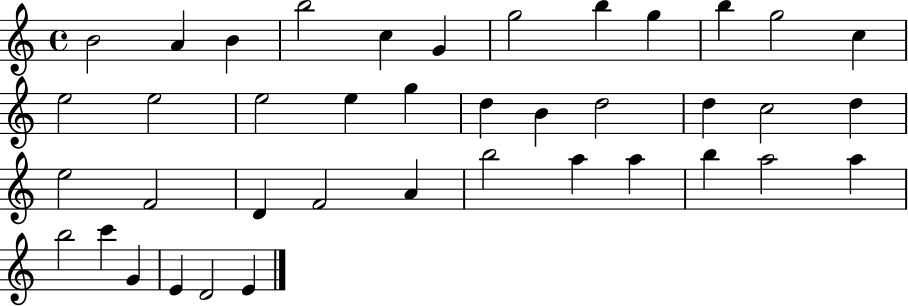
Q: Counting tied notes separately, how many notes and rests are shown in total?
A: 40